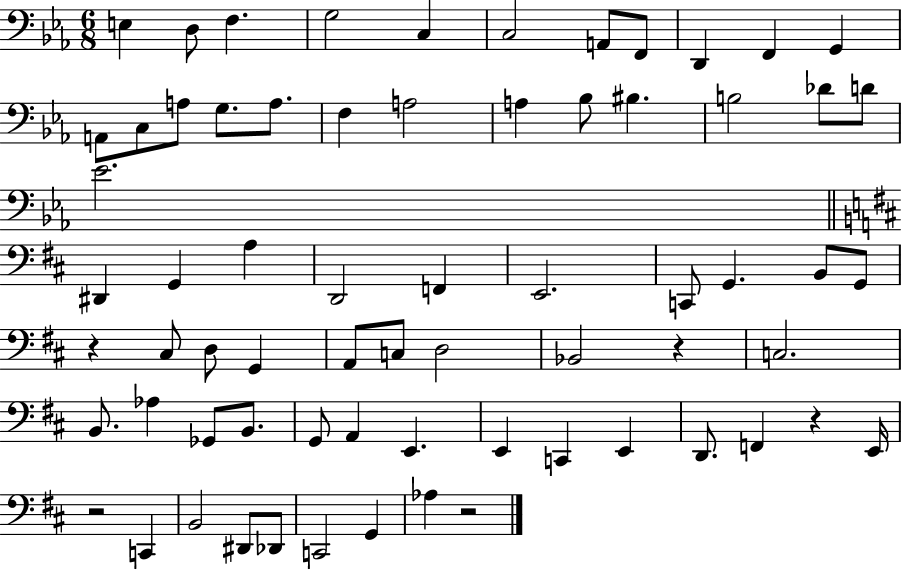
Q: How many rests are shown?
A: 5